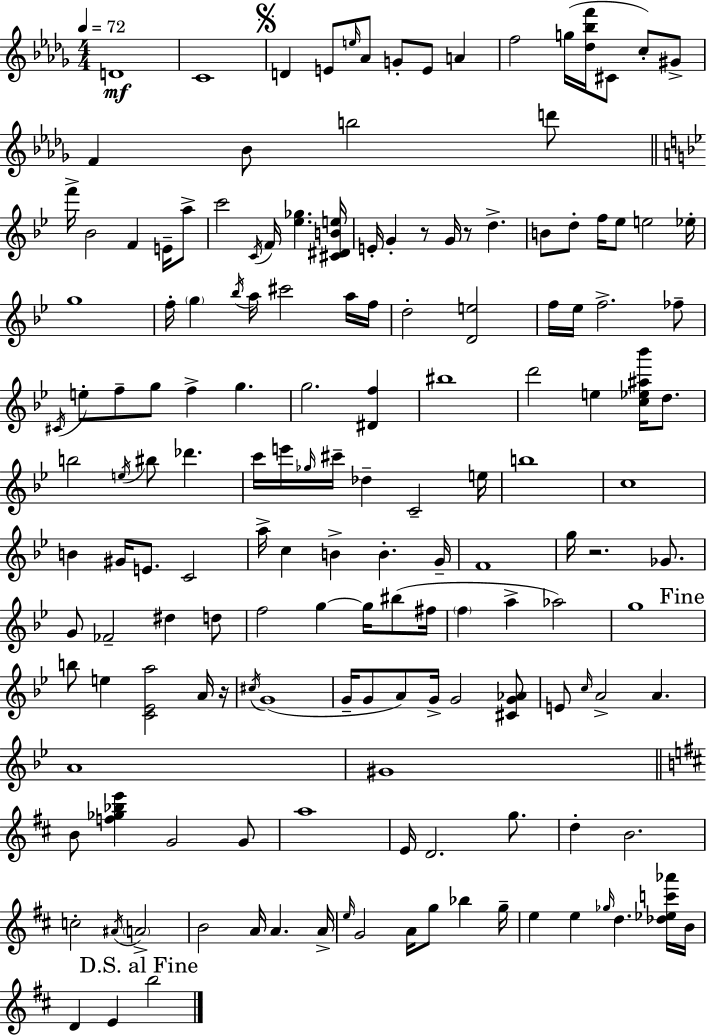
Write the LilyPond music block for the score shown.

{
  \clef treble
  \numericTimeSignature
  \time 4/4
  \key bes \minor
  \tempo 4 = 72
  d'1\mf | c'1 | \mark \markup { \musicglyph "scripts.segno" } d'4 e'8 \grace { e''16 } aes'8 g'8-. e'8 a'4 | f''2 g''16( <des'' bes'' f'''>16 cis'8 c''8-.) gis'8-> | \break f'4 bes'8 b''2 d'''8 | \bar "||" \break \key g \minor f'''16-> bes'2 f'4 e'16-- a''8-> | c'''2 \acciaccatura { c'16 } f'16 <ees'' ges''>4. <cis' dis' b' e''>16 | e'16-. g'4-. r8 g'16 r8 d''4.-> | b'8 d''8-. f''16 ees''8 e''2 ees''16-. | \break g''1 | f''16-. \parenthesize g''4 \acciaccatura { bes''16 } a''16 cis'''2 a''16 f''16 | d''2-. <d' e''>2 | f''16 ees''16 f''2.-> fes''8-- | \break \acciaccatura { cis'16 } e''8-. f''8-- g''8 f''4-> g''4. | g''2. <dis' f''>4 | bis''1 | d'''2 e''4 <c'' ees'' ais'' bes'''>16 d''8. | \break b''2 \acciaccatura { e''16 } bis''8 des'''4. | c'''16 e'''16 \grace { ges''16 } cis'''16-- des''4-- c'2-- e''16 | b''1 | c''1 | \break b'4 gis'16 e'8. c'2 | a''16-> c''4 b'4-> b'4.-. g'16-- | f'1 | g''16 r2. ges'8. | \break g'8 fes'2-- dis''4 d''8 | f''2 g''4~ g''16 bis''8( fis''16 | \parenthesize f''4 a''4-> aes''2) | g''1 | \break \once \override Score.RehearsalMark.break-visibility = #begin-of-line-invisible \once \override Score.RehearsalMark.self-alignment-X = #RIGHT \mark "Fine" b''8 e''4 <c' ees' a''>2 a'16 r16 | \acciaccatura { cis''16 }( g'1 | g'16-- g'8 a'8) g'16-> g'2 <cis' g' aes'>8 | e'8 \grace { c''16 } a'2-> a'4. | \break a'1 | gis'1 | \bar "||" \break \key d \major b'8 <f'' ges'' bes'' e'''>4 g'2 g'8 | a''1 | e'16 d'2. g''8. | d''4-. b'2. | \break c''2-. \acciaccatura { ais'16 } \parenthesize a'2-> | b'2 a'16 a'4. a'16-> | \grace { e''16 } g'2 a'16 g''8 bes''4 g''16-- | e''4 e''4 \grace { ges''16 } d''4. <des'' ees'' c''' aes'''>16 b'16 | \break d'4 e'4 b''2 | \once \override Score.RehearsalMark.break-visibility = #begin-of-line-invisible \once \override Score.RehearsalMark.self-alignment-X = #RIGHT \mark "D.S. al Fine" \bar "|."
}